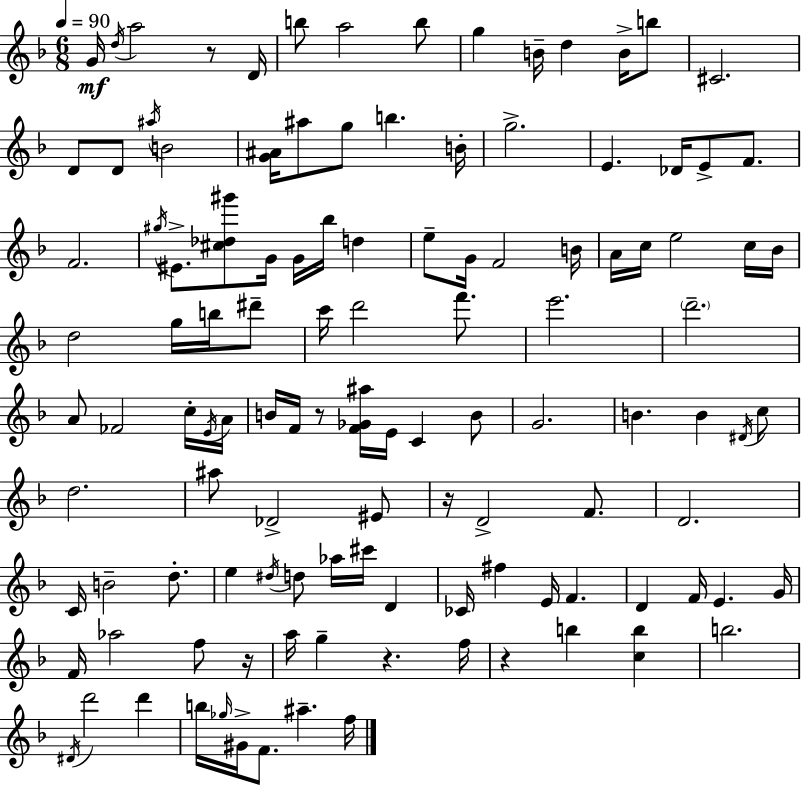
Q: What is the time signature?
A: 6/8